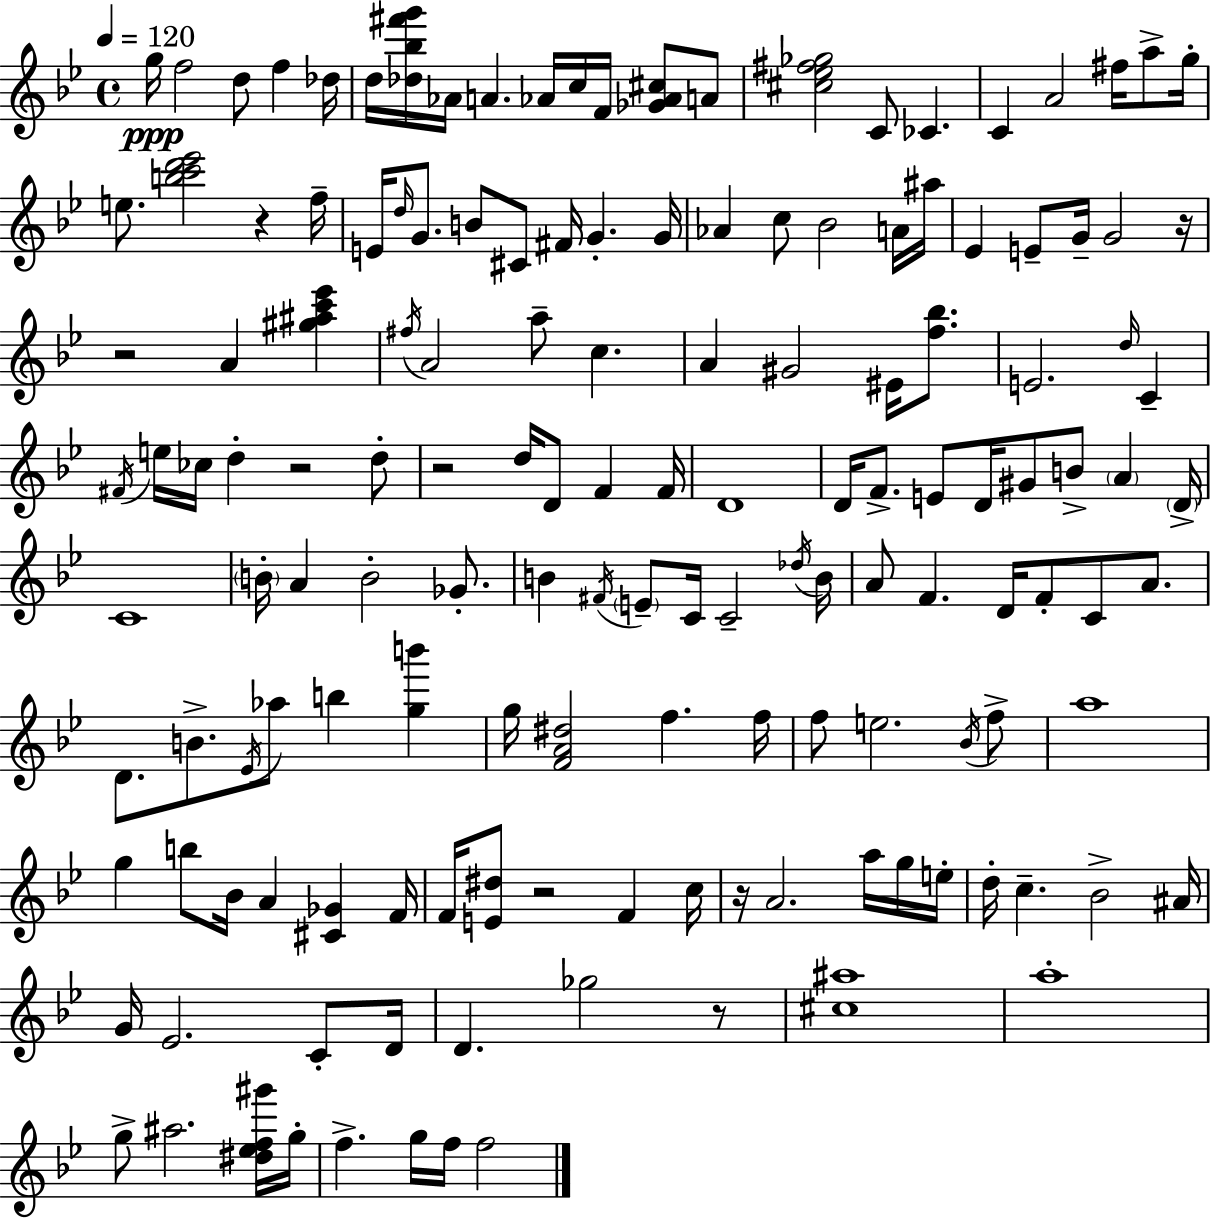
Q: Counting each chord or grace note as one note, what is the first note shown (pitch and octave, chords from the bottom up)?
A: G5